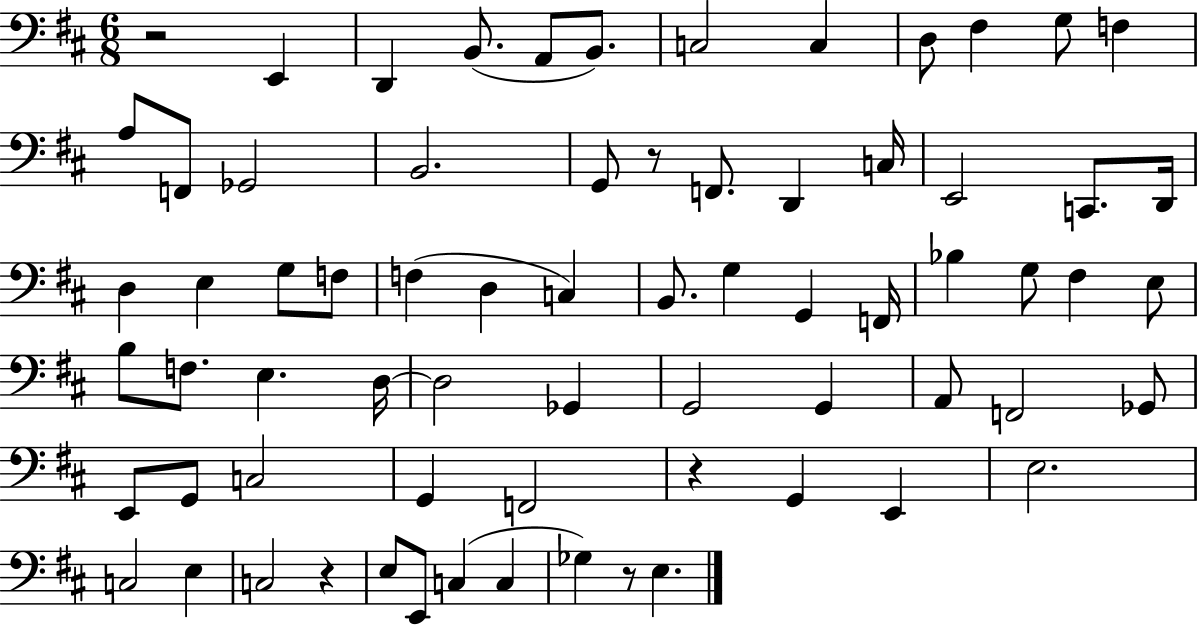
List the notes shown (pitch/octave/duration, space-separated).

R/h E2/q D2/q B2/e. A2/e B2/e. C3/h C3/q D3/e F#3/q G3/e F3/q A3/e F2/e Gb2/h B2/h. G2/e R/e F2/e. D2/q C3/s E2/h C2/e. D2/s D3/q E3/q G3/e F3/e F3/q D3/q C3/q B2/e. G3/q G2/q F2/s Bb3/q G3/e F#3/q E3/e B3/e F3/e. E3/q. D3/s D3/h Gb2/q G2/h G2/q A2/e F2/h Gb2/e E2/e G2/e C3/h G2/q F2/h R/q G2/q E2/q E3/h. C3/h E3/q C3/h R/q E3/e E2/e C3/q C3/q Gb3/q R/e E3/q.